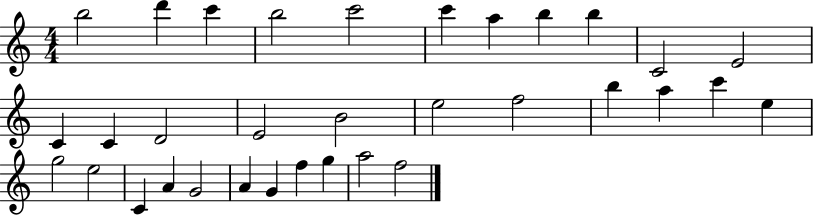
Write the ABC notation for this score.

X:1
T:
M:4/4
L:1/8
K:C
b4 d'2 c'2 | b4 c'4 | c'2 a2 b2 b2 | C4 E4 |
C2 C2 D4 | E4 B4 | e4 f4 | b2 a2 c'2 e2 |
g4 e4 | C2 A2 G4 | A2 G2 f2 g2 | a4 f4 |]